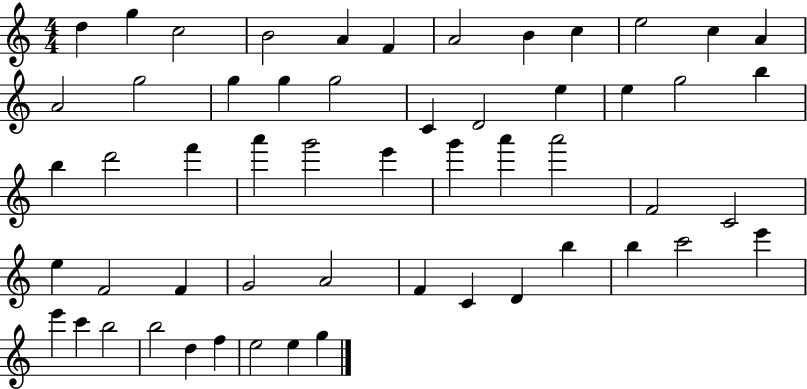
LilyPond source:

{
  \clef treble
  \numericTimeSignature
  \time 4/4
  \key c \major
  d''4 g''4 c''2 | b'2 a'4 f'4 | a'2 b'4 c''4 | e''2 c''4 a'4 | \break a'2 g''2 | g''4 g''4 g''2 | c'4 d'2 e''4 | e''4 g''2 b''4 | \break b''4 d'''2 f'''4 | a'''4 g'''2 e'''4 | g'''4 a'''4 a'''2 | f'2 c'2 | \break e''4 f'2 f'4 | g'2 a'2 | f'4 c'4 d'4 b''4 | b''4 c'''2 e'''4 | \break e'''4 c'''4 b''2 | b''2 d''4 f''4 | e''2 e''4 g''4 | \bar "|."
}